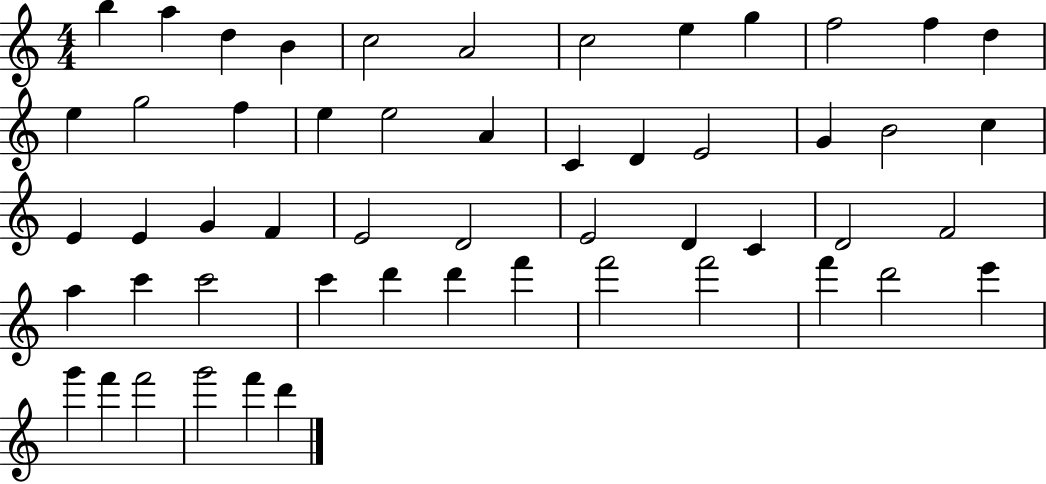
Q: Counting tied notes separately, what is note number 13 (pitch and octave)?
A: E5